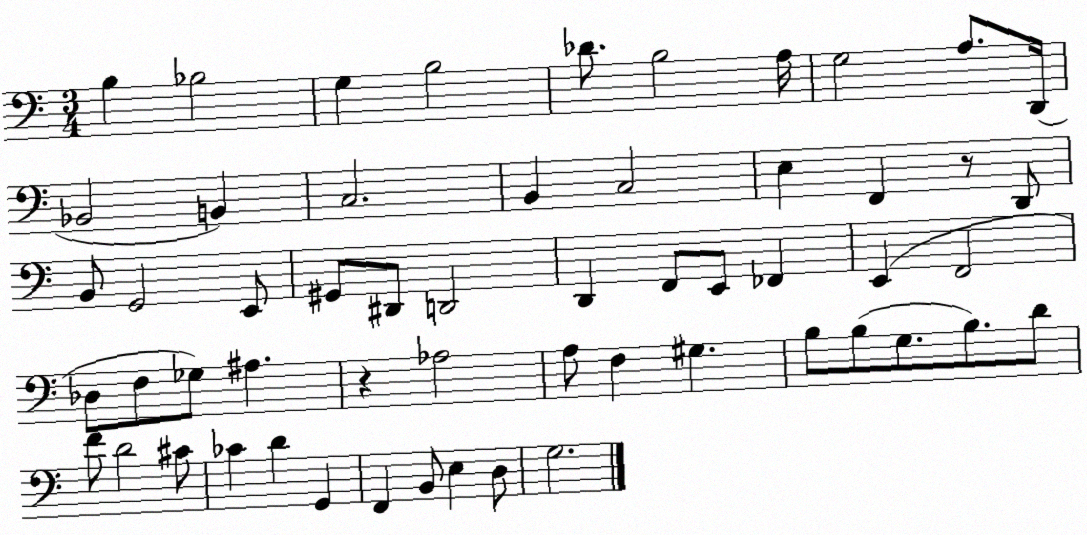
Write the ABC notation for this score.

X:1
T:
M:3/4
L:1/8
K:C clef=bass
B,2 _B,4 | G,2 B,4 | _D3/2 B,4 A,/2 | G,4 A,3/2 (D,,/2 |
_B,,4 =B,,2) | C,6 | B,,2 C,4 | E,2 F,,2 z D,, |
B,, G,,4 E,, | ^G,, ^D,, =D,,4 | D,,2 F,, E,, _F,,2 | (E,,2 F,,4 |
_D, F, _G,) ^A,3 | z2 _A,4 | A, F,2 ^G,3 | B, (B, G,3/2 B,3/2) D |
F D4 ^C | _C2 D2 G,,2 | F,,2 B,, E,2 D, | G,6 |]